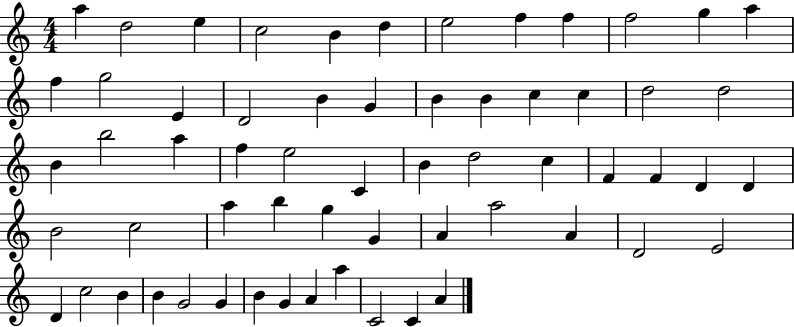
A5/q D5/h E5/q C5/h B4/q D5/q E5/h F5/q F5/q F5/h G5/q A5/q F5/q G5/h E4/q D4/h B4/q G4/q B4/q B4/q C5/q C5/q D5/h D5/h B4/q B5/h A5/q F5/q E5/h C4/q B4/q D5/h C5/q F4/q F4/q D4/q D4/q B4/h C5/h A5/q B5/q G5/q G4/q A4/q A5/h A4/q D4/h E4/h D4/q C5/h B4/q B4/q G4/h G4/q B4/q G4/q A4/q A5/q C4/h C4/q A4/q